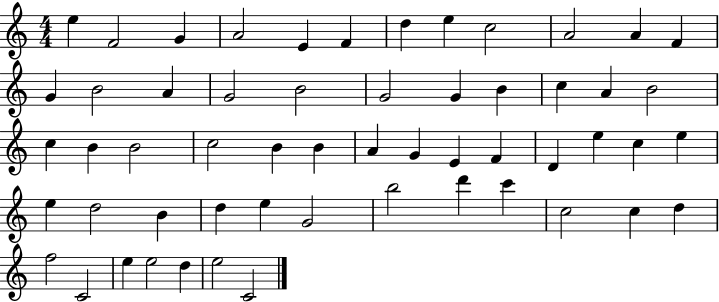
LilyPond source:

{
  \clef treble
  \numericTimeSignature
  \time 4/4
  \key c \major
  e''4 f'2 g'4 | a'2 e'4 f'4 | d''4 e''4 c''2 | a'2 a'4 f'4 | \break g'4 b'2 a'4 | g'2 b'2 | g'2 g'4 b'4 | c''4 a'4 b'2 | \break c''4 b'4 b'2 | c''2 b'4 b'4 | a'4 g'4 e'4 f'4 | d'4 e''4 c''4 e''4 | \break e''4 d''2 b'4 | d''4 e''4 g'2 | b''2 d'''4 c'''4 | c''2 c''4 d''4 | \break f''2 c'2 | e''4 e''2 d''4 | e''2 c'2 | \bar "|."
}